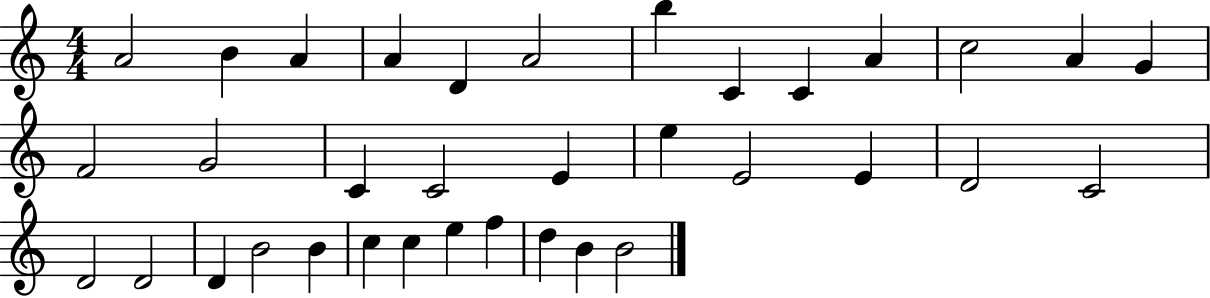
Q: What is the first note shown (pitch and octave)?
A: A4